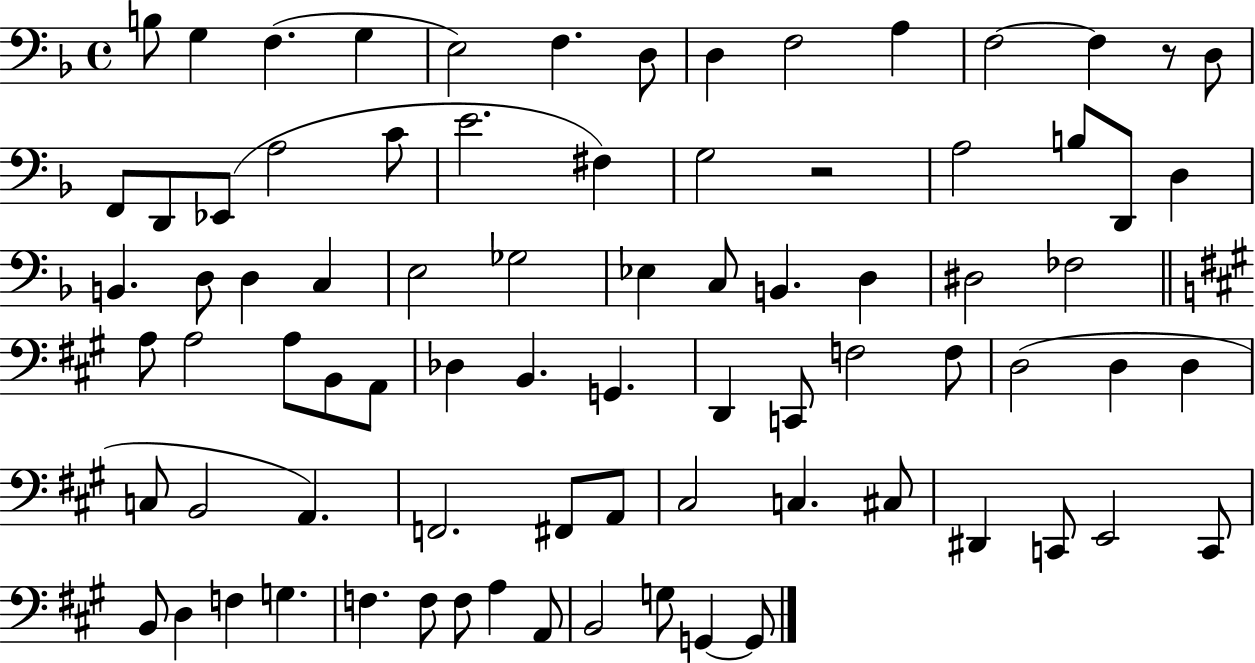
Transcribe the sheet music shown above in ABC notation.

X:1
T:
M:C
L:1/8
K:F clef=bass
=B, G,2 (F,3 G,2 | E,4) F,3 D, | D,2 F,4 A,2 | F,4- F,2 z D, |
F,, D,, (_E,, A,4 C | E6 ^F,2) | G,4 z4 | A,4 =B, D,, D,2 |
=B,,3 D, D,2 C,2 | E,4 _G,4 | _E,2 C, =B,,3 D,2 | ^D,4 _F,4 ||
K:A clef=bass
A, A,4 A, B,, A,, | _D,2 B,,3 =G,,3 | D,,2 =C,, =F,4 =F, | (D,4 D,2 D,2 |
=C, B,,4 A,,3) | =F,,6 ^F,, A,, | C,4 =C,3 ^C, | ^D,,2 =C,, E,,4 =C,, |
B,, D,2 =F,2 =G,3 | =F,3 =F, =F, A,2 A,, | B,,4 =G, =G,,2- =G,, |]